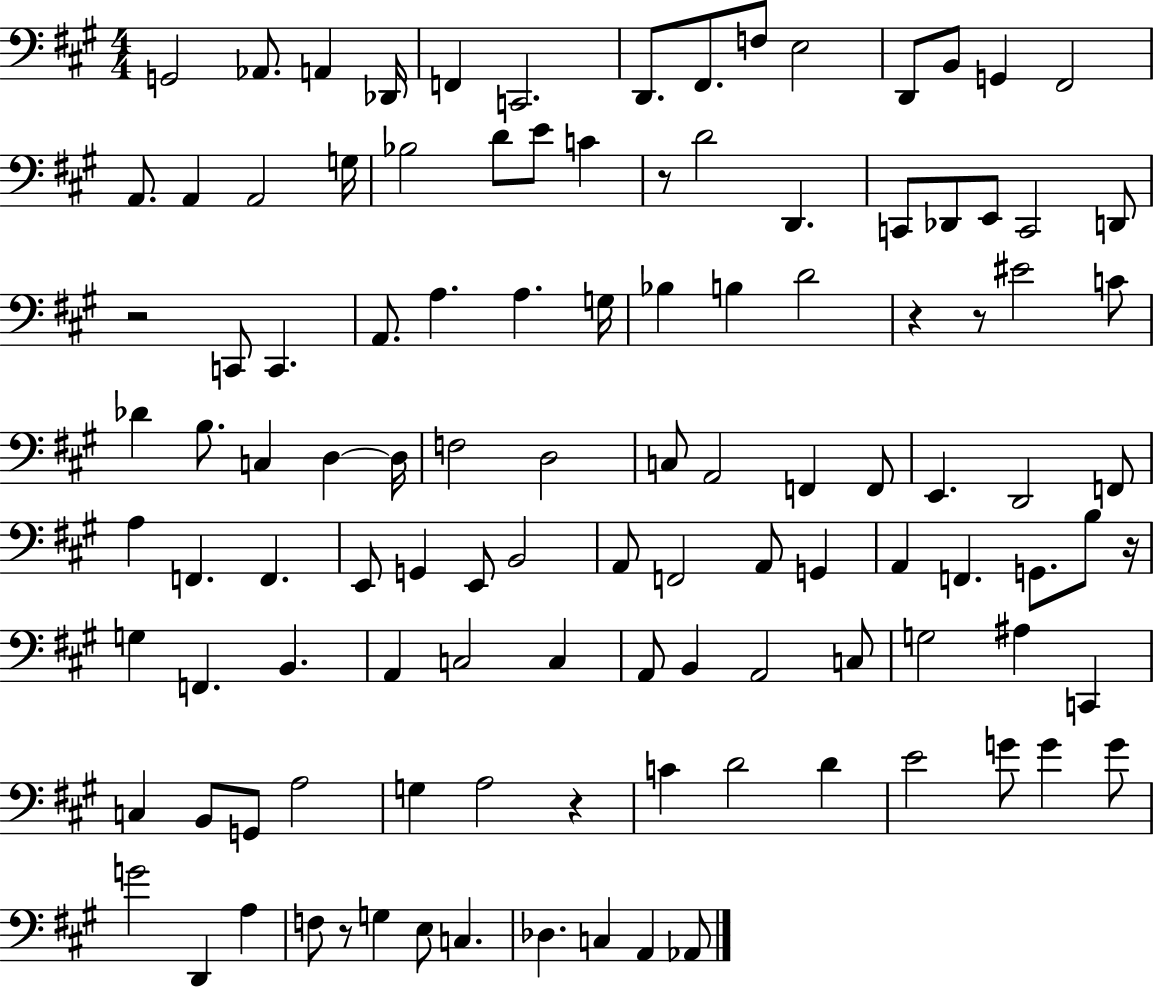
X:1
T:
M:4/4
L:1/8
K:A clef=bass
=G,,4 _A,,3/2 =A,,2 _D,,/2 | =F,,2 =C,,6 | D,,3/2 F,,3/2 =F, E,4 | D,, B,, =G,,2 F,,4 |
A,,3/2 A,,2 A,,4 =G,/2 | _B,4 D E =C2 | z D4 D,,3 | =C,, _D,, E,, =C,,4 =D,, |
z4 =C,, =C,,3 | A,,3/2 A,3 A,3 =G,/2 | _B,2 =B,2 D4 | z2 z ^E4 =C |
_D2 B,3/2 =C,2 =D,2- =D,/2 | =F,4 D,4 | =C, A,,4 =F,,2 =F,, | E,,3 D,,4 =F,, |
A,2 =F,,3 =F,,3 | E,, =G,,2 E,, B,,4 | A,, =F,,4 A,, =G,,2 | A,,2 =F,,3 =G,,3/2 B, z/2 |
=G,2 =F,,3 B,,3 | A,,2 =C,4 =C,2 | A,, B,,2 A,,4 =C, | =G,4 ^A,2 =C,,2 |
=C,2 B,, =G,, A,4 | =G,2 A,4 z2 | =C2 D4 D2 | E4 =G =G2 =G |
=G4 D,,2 A,2 | =F, z =G,2 E, =C,3 | _D,3 =C,2 A,,2 _A,, |]